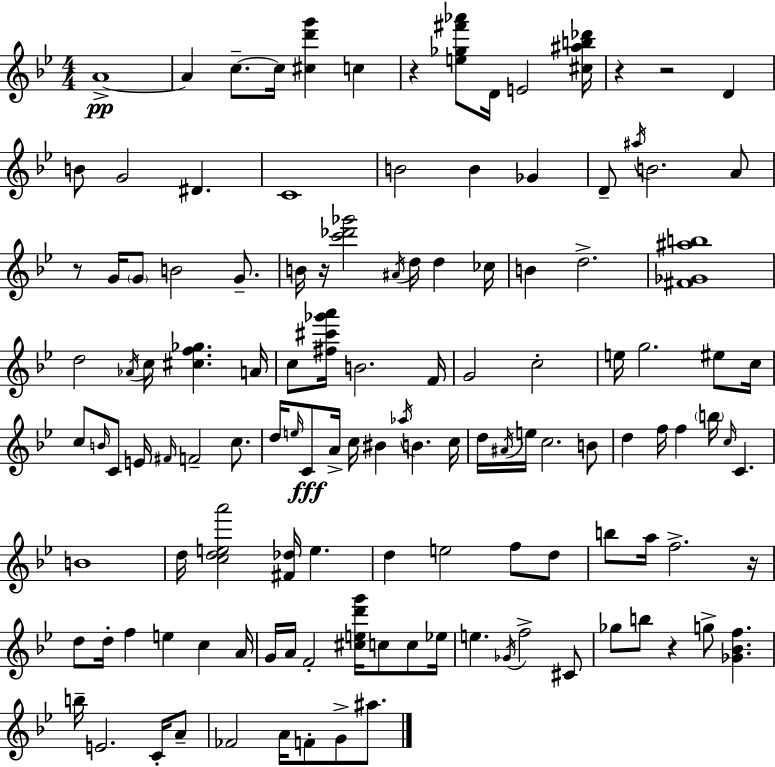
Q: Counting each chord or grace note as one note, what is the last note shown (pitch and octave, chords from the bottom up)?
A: A#5